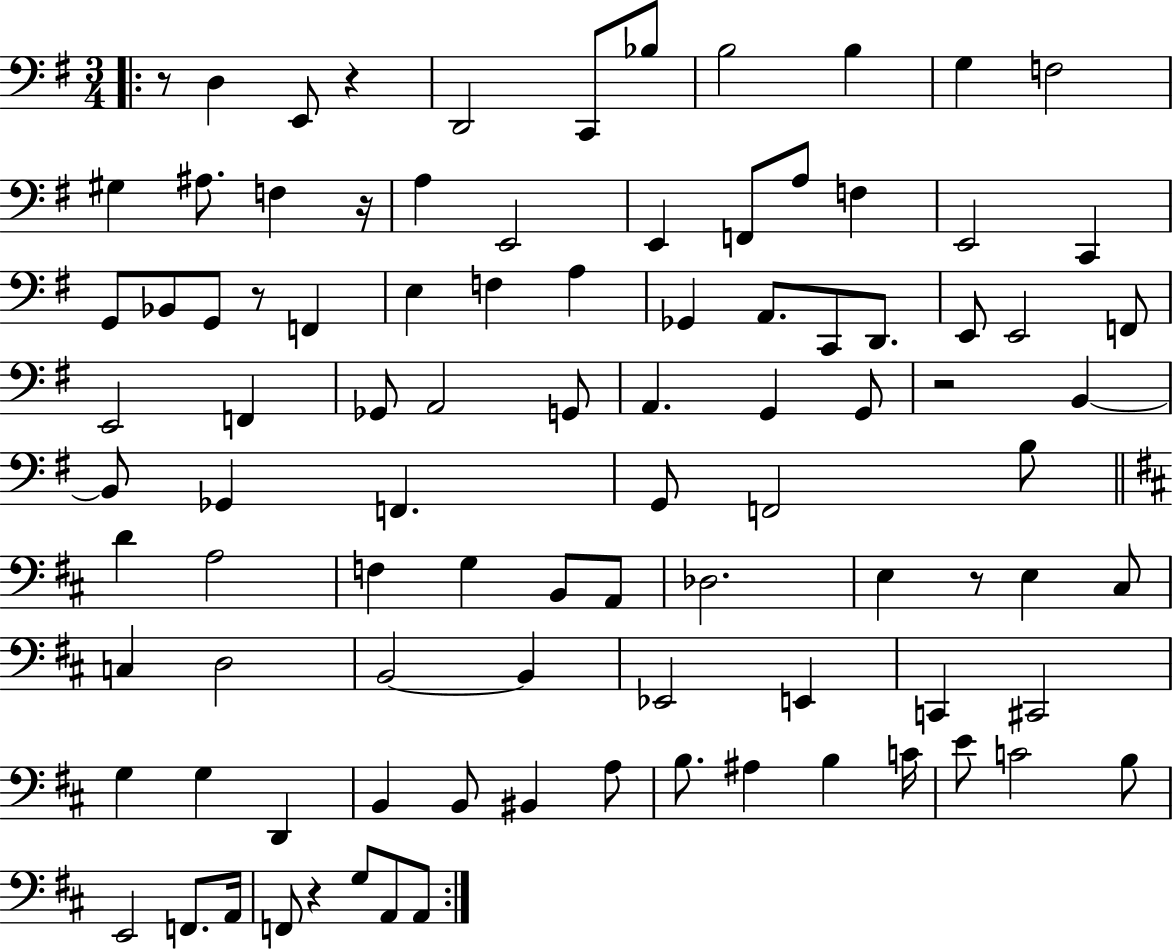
X:1
T:
M:3/4
L:1/8
K:G clef=bass
|: z D,2 E,, z2 | D,,4 C,, _B, | B,4 B,2 | G,2 =F,4 |
^G,2 ^A,3/2 =F,2 z/2 | A,2 E,,4 | E,,2 =F,, A, =F,2 | E,,4 C,,2 |
G,, _B,, G,, z =F,,2 | E,2 =F,2 A,2 | _G,,2 A,,3/2 C,, D,,3/2 | E,, E,,4 =F,, |
E,,4 =F,,2 | _G,, A,,4 =G,, | A,,3 G,,2 G,, | z4 B,,2- |
B,, _G,,2 =F,,3 | G,, =F,,4 B, ||
K:Bm clef=bass
D2 A,4 | =F,2 G,2 B,, A,, | _D,6 | E,2 z E,2 C, |
=C,2 D,4 | B,,4- B,,2 | _E,,4 =E,,2 | =C,,2 ^C,,4 |
G,2 G,2 D,,2 | B,,2 B,, ^B,,2 A, | B,3/2 ^A,2 B,2 =C/2 | E =C4 B, |
E,,4 =F,,3/2 A,,/2 | =F,, z2 G, A,, A,, :|